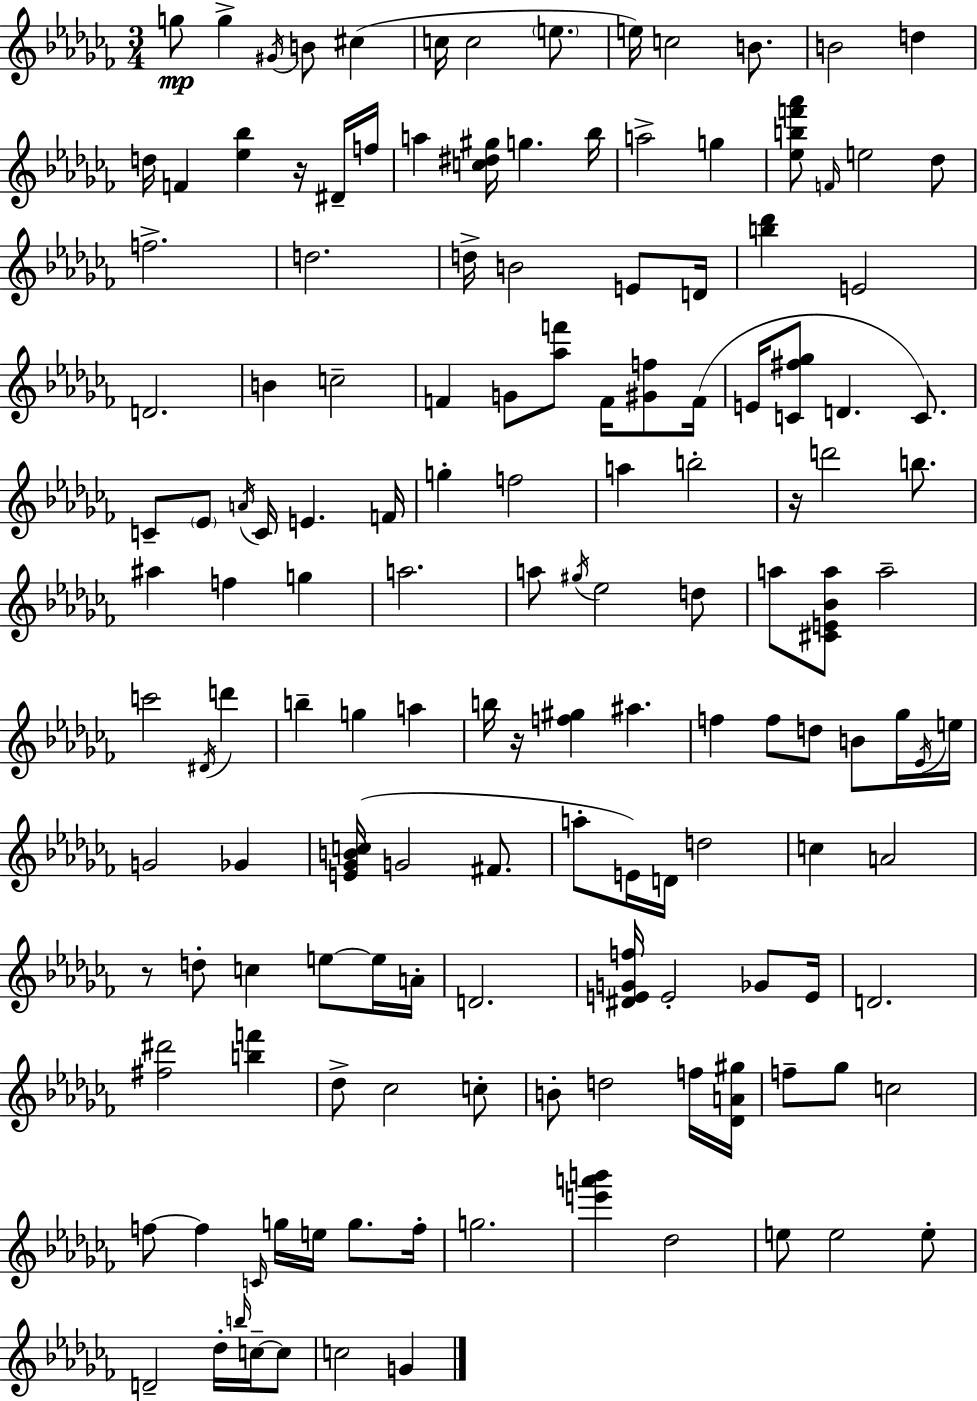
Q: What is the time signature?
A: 3/4